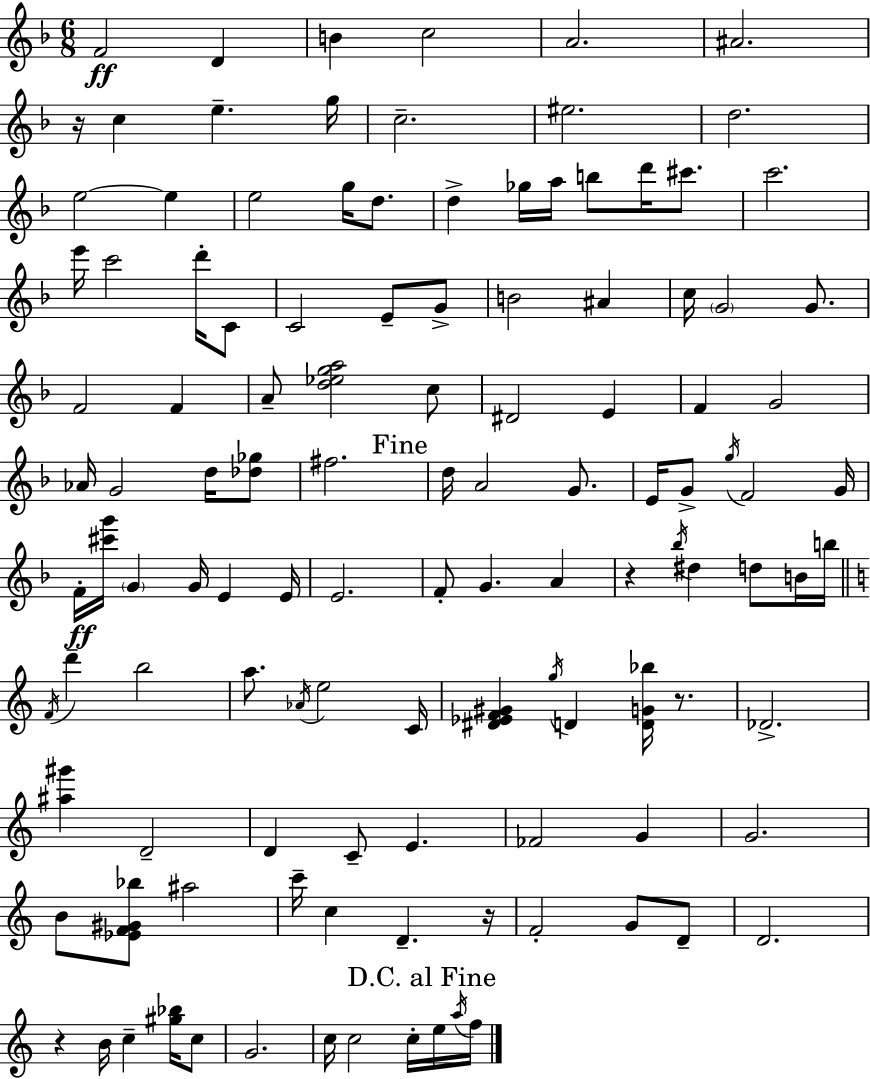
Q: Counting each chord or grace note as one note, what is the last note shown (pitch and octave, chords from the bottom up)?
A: F5